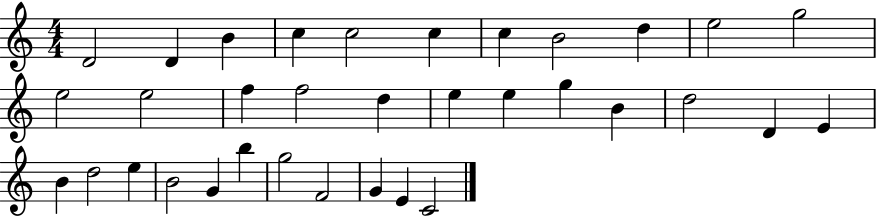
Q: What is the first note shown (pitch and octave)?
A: D4